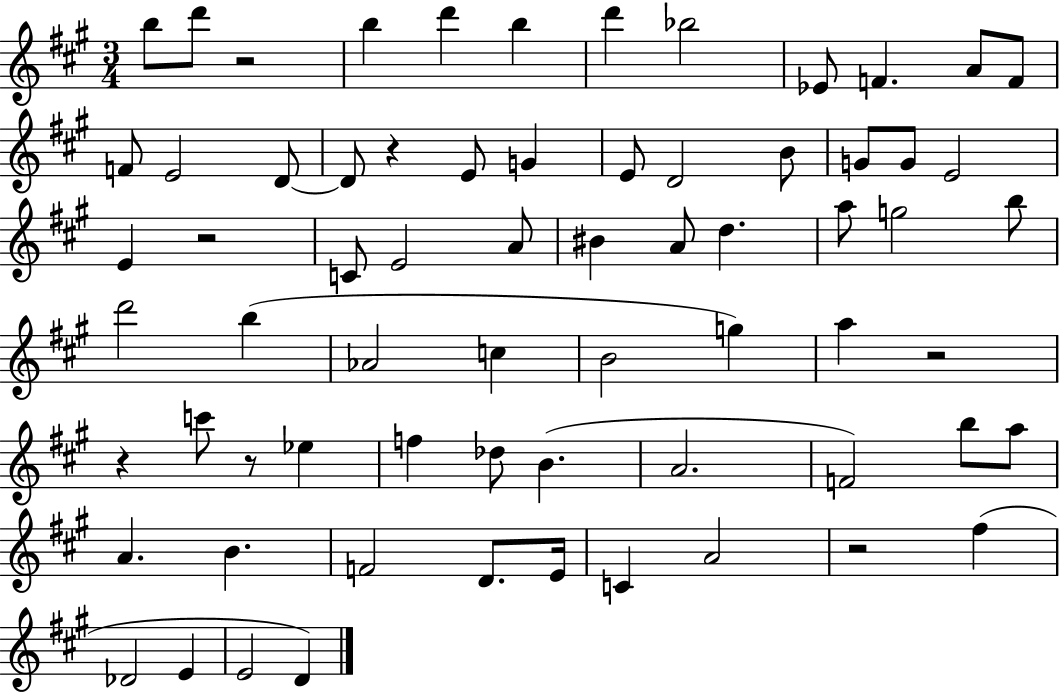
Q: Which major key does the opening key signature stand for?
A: A major